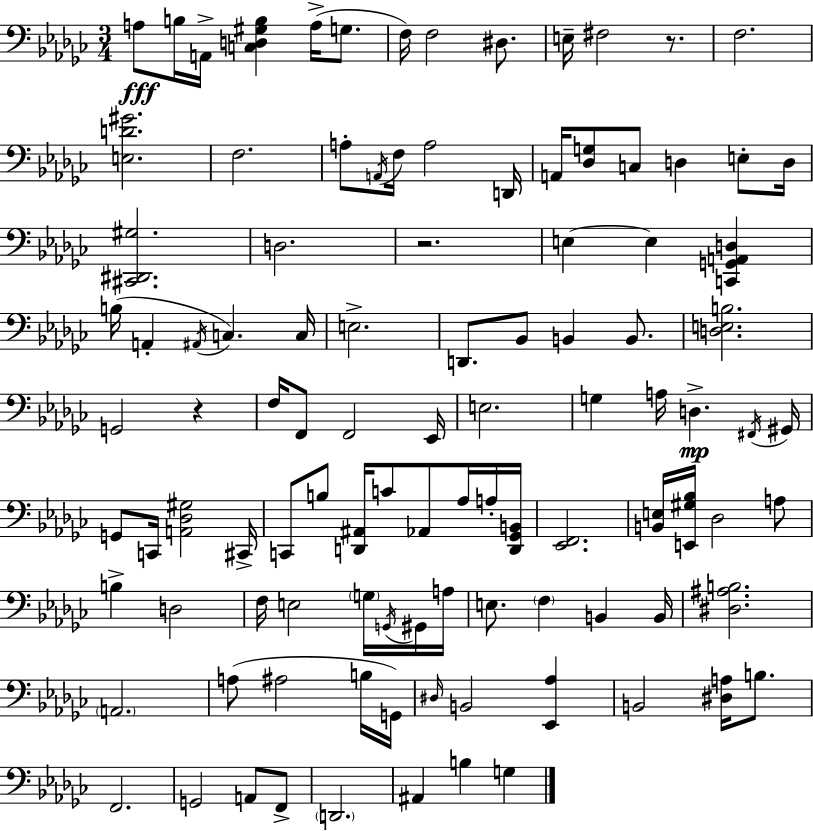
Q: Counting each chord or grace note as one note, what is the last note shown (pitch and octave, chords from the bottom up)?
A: G3